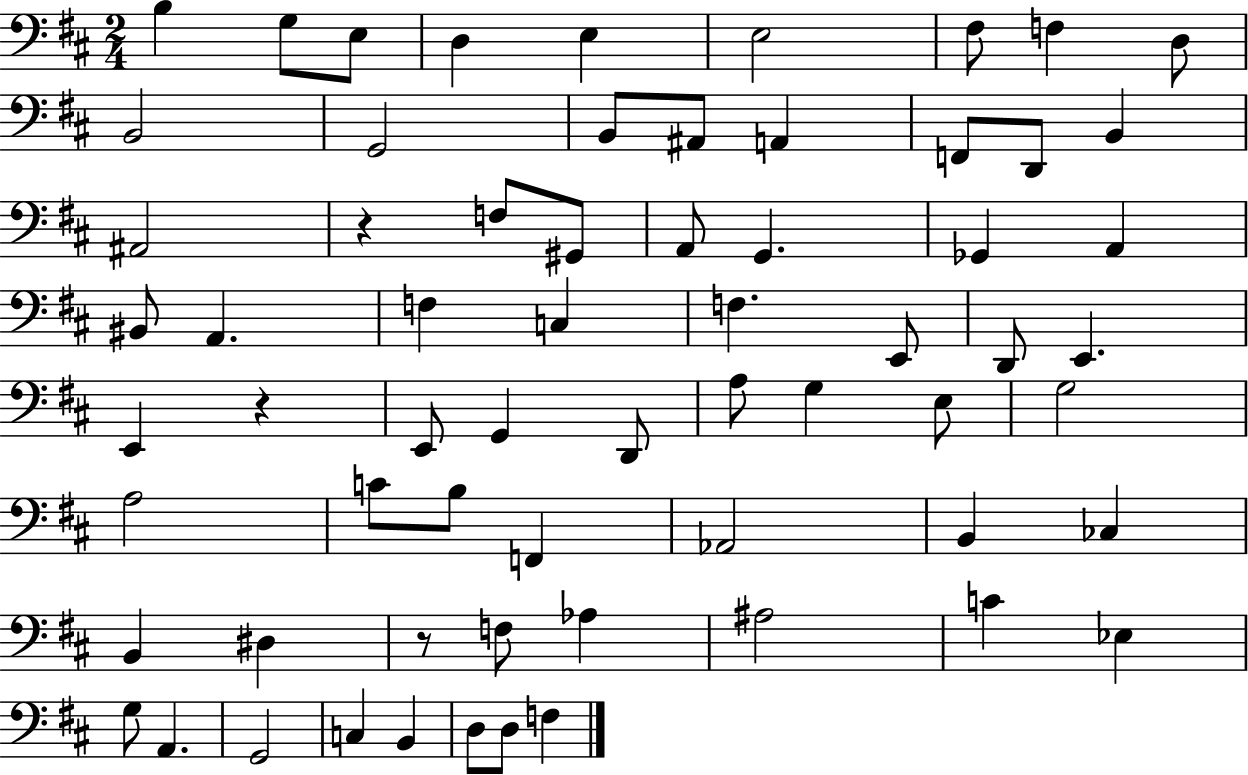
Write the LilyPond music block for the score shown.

{
  \clef bass
  \numericTimeSignature
  \time 2/4
  \key d \major
  b4 g8 e8 | d4 e4 | e2 | fis8 f4 d8 | \break b,2 | g,2 | b,8 ais,8 a,4 | f,8 d,8 b,4 | \break ais,2 | r4 f8 gis,8 | a,8 g,4. | ges,4 a,4 | \break bis,8 a,4. | f4 c4 | f4. e,8 | d,8 e,4. | \break e,4 r4 | e,8 g,4 d,8 | a8 g4 e8 | g2 | \break a2 | c'8 b8 f,4 | aes,2 | b,4 ces4 | \break b,4 dis4 | r8 f8 aes4 | ais2 | c'4 ees4 | \break g8 a,4. | g,2 | c4 b,4 | d8 d8 f4 | \break \bar "|."
}